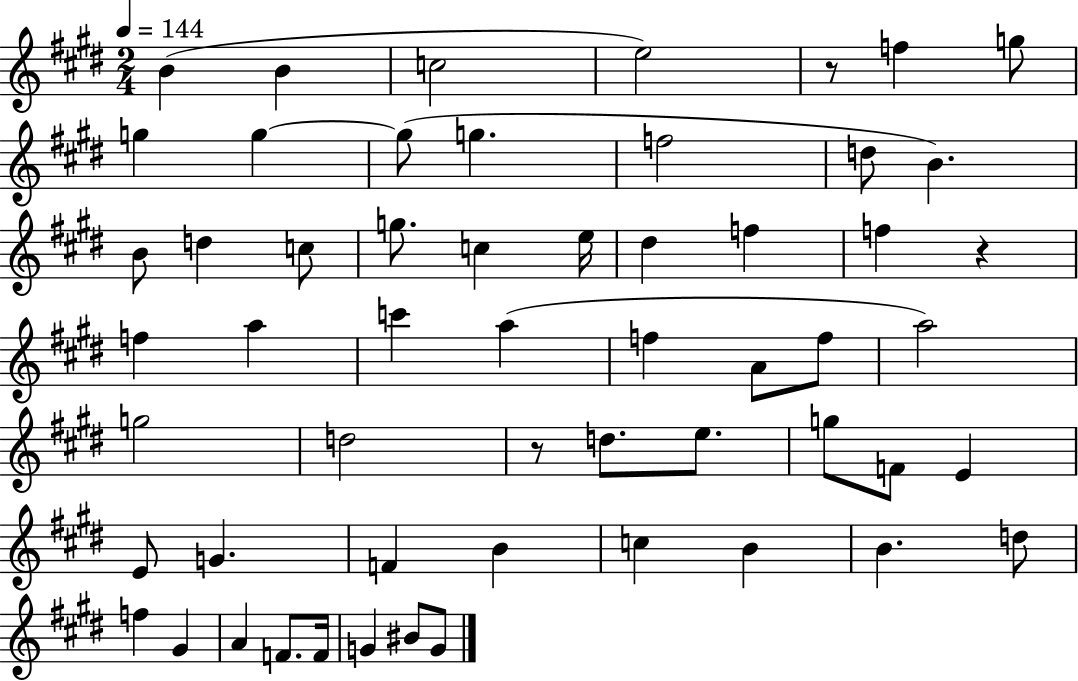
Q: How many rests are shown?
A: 3